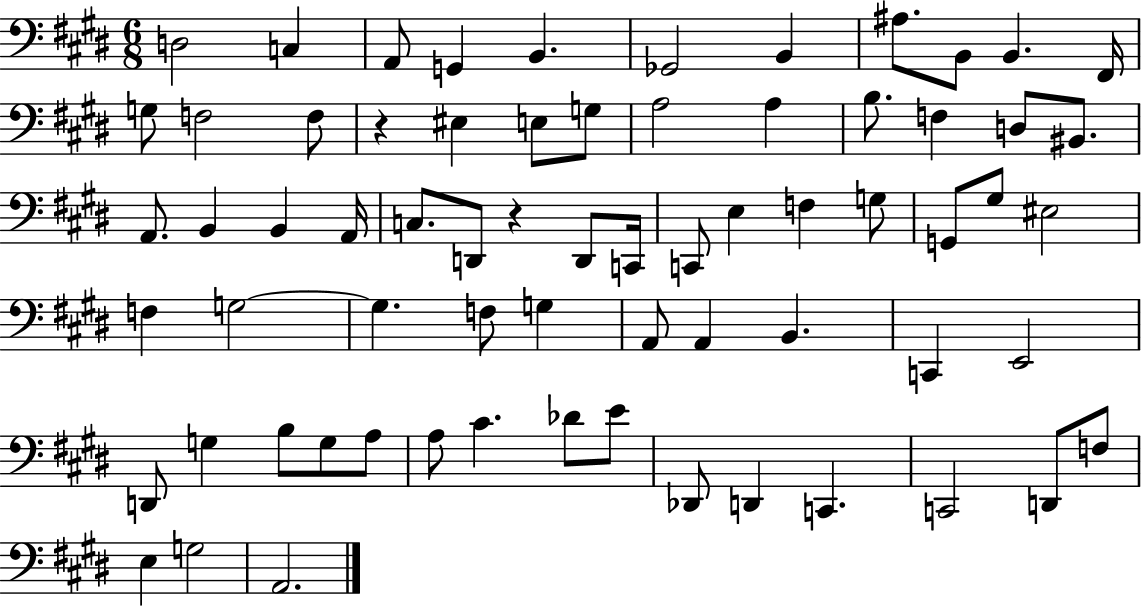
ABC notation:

X:1
T:
M:6/8
L:1/8
K:E clef=bass
=D,4 =C,2 | A,, =G,,2 B,,3 | _G,,4 B,,2 | ^A,3/2 B,, B,,3 F,,/2 |
=G, =F,4 =F, | z2 ^E,2 =E, =G, | A,4 A,2 | B,3/2 =F,2 =D, ^B,,3/2 |
A,,3/2 B,,2 B,,2 A,,/2 | =C,3/2 =D,, z2 =D,, =C,,/2 | =C,, E,2 =F,2 =G, | =G,, ^G, ^E,4 |
=F,2 =G,4- | =G,3 =F, =G,2 | A,, A,,2 B,,3 | =C,,2 E,,4 |
=D,, =G,2 B, =G, A, | A, C3 _D E | _D,, =D,,2 =C,,3 | =C,,4 =D,, =F, |
E,2 =G,4 | A,,6 |]